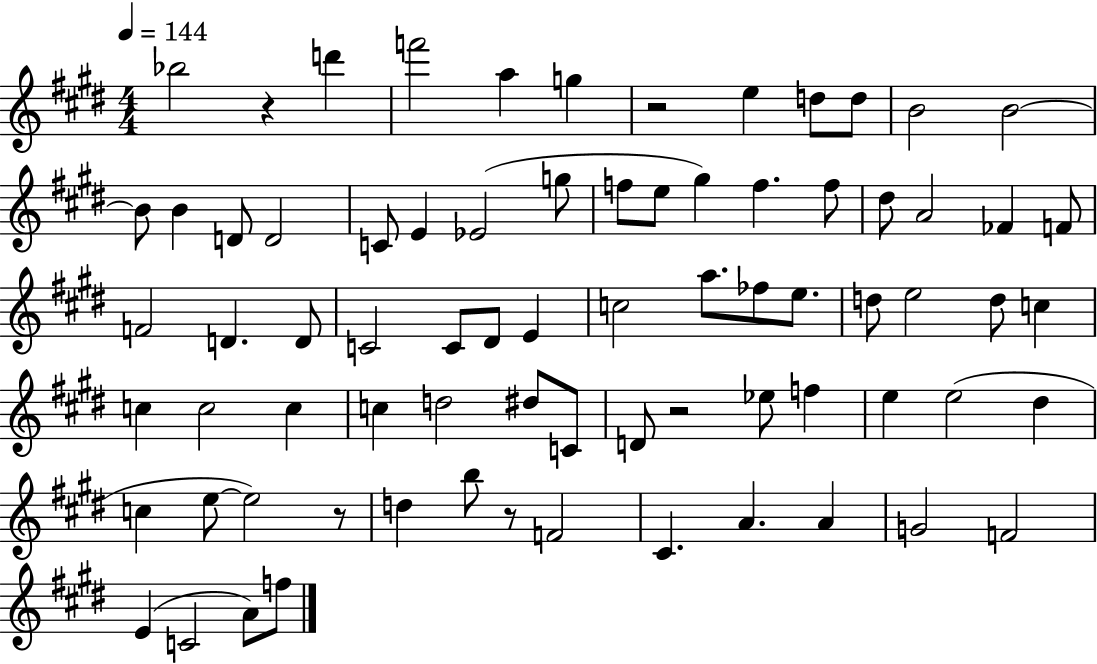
Bb5/h R/q D6/q F6/h A5/q G5/q R/h E5/q D5/e D5/e B4/h B4/h B4/e B4/q D4/e D4/h C4/e E4/q Eb4/h G5/e F5/e E5/e G#5/q F5/q. F5/e D#5/e A4/h Fb4/q F4/e F4/h D4/q. D4/e C4/h C4/e D#4/e E4/q C5/h A5/e. Fb5/e E5/e. D5/e E5/h D5/e C5/q C5/q C5/h C5/q C5/q D5/h D#5/e C4/e D4/e R/h Eb5/e F5/q E5/q E5/h D#5/q C5/q E5/e E5/h R/e D5/q B5/e R/e F4/h C#4/q. A4/q. A4/q G4/h F4/h E4/q C4/h A4/e F5/e